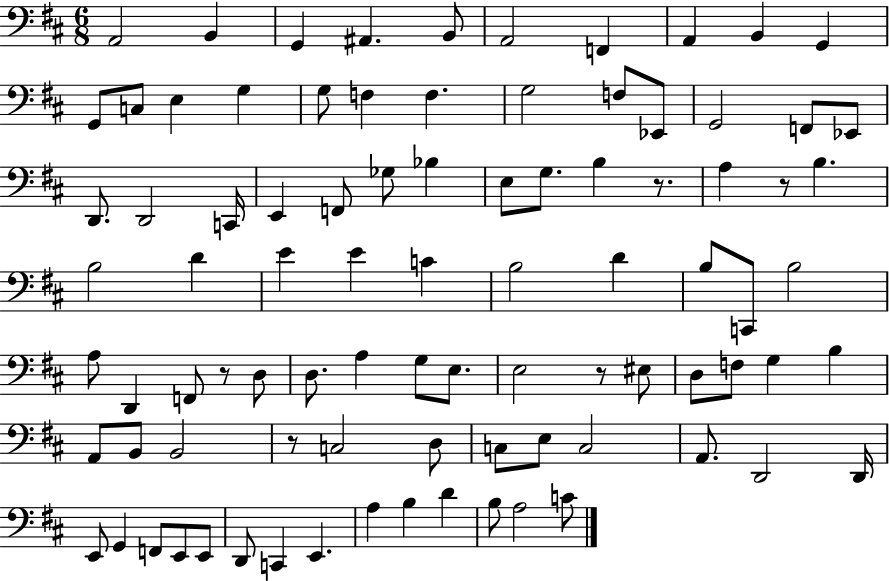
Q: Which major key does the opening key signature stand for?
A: D major